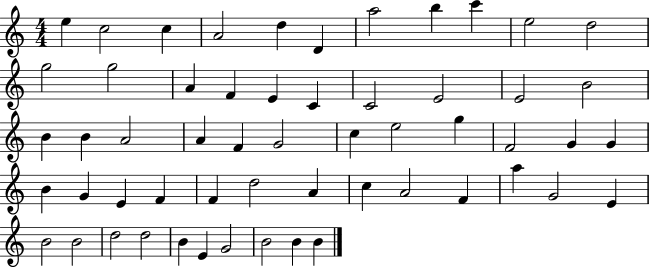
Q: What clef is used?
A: treble